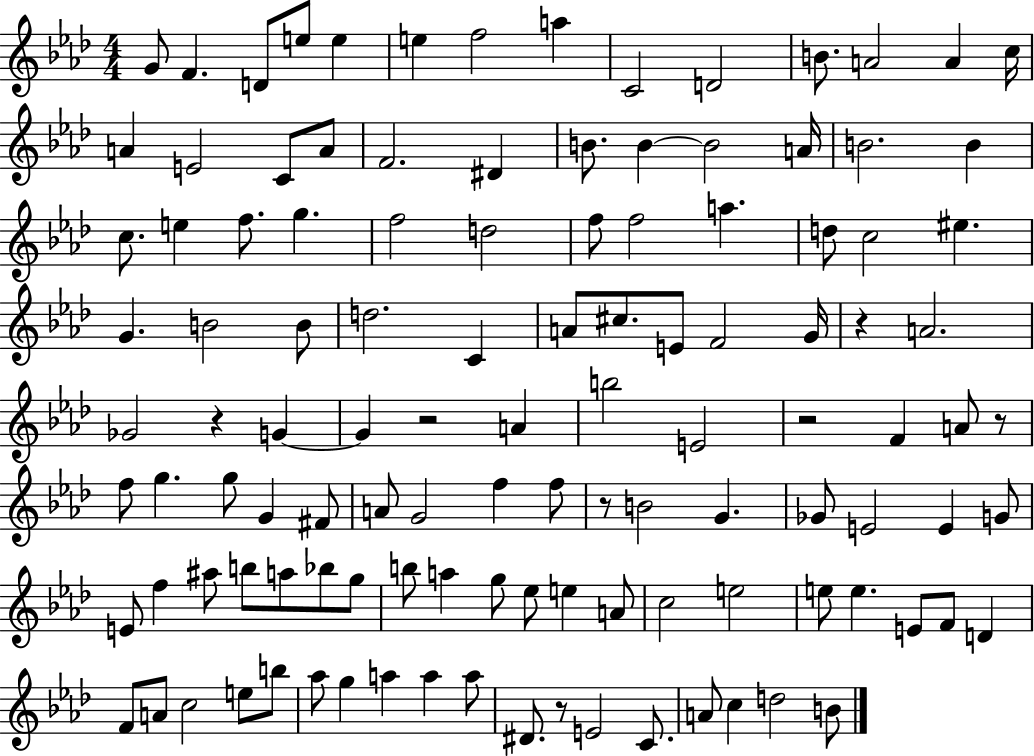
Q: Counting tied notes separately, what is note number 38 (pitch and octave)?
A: E#5